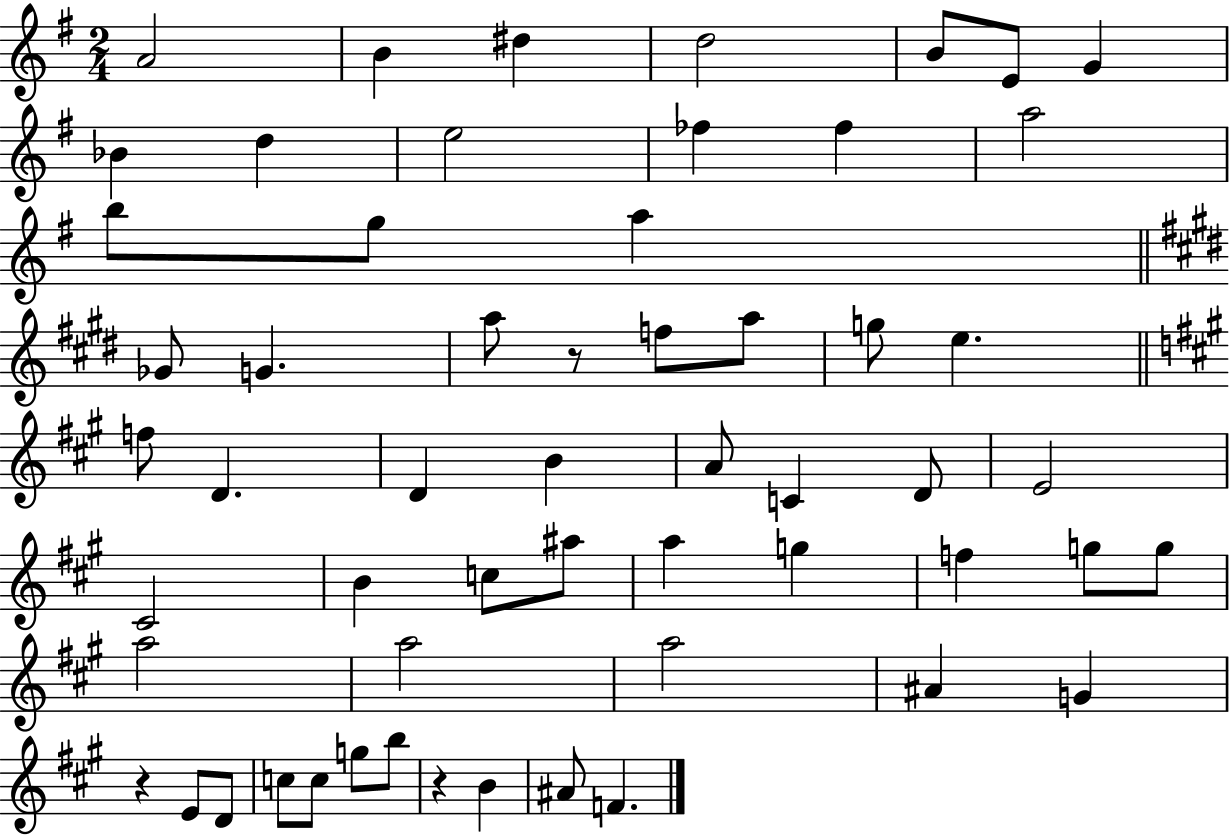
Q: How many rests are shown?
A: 3